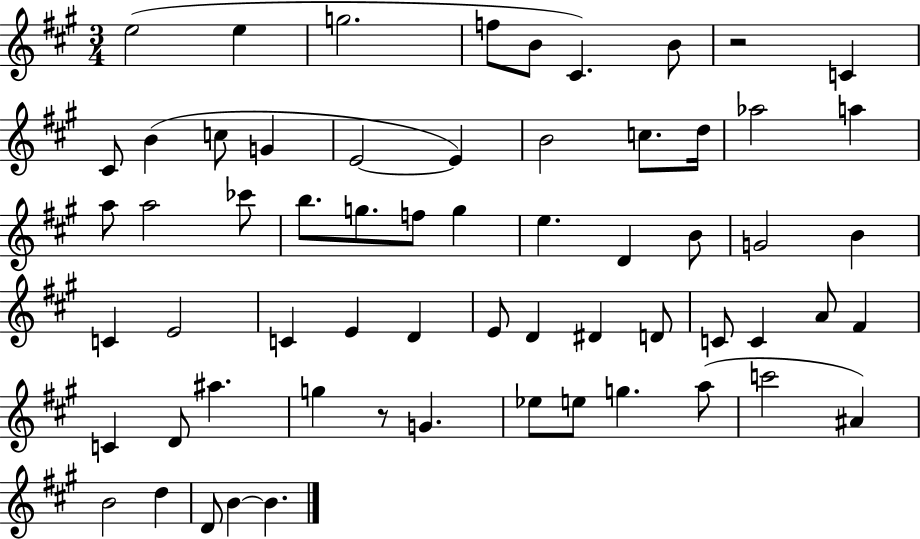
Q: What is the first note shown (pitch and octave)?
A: E5